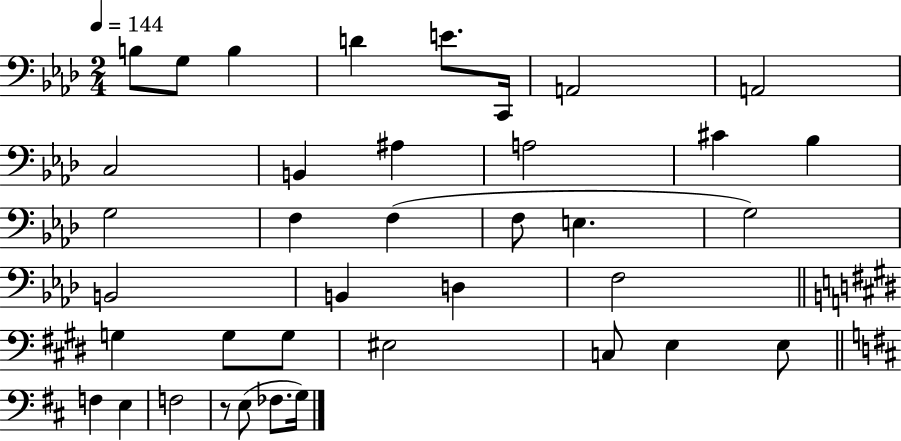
B3/e G3/e B3/q D4/q E4/e. C2/s A2/h A2/h C3/h B2/q A#3/q A3/h C#4/q Bb3/q G3/h F3/q F3/q F3/e E3/q. G3/h B2/h B2/q D3/q F3/h G3/q G3/e G3/e E#3/h C3/e E3/q E3/e F3/q E3/q F3/h R/e E3/e Fb3/e. G3/s